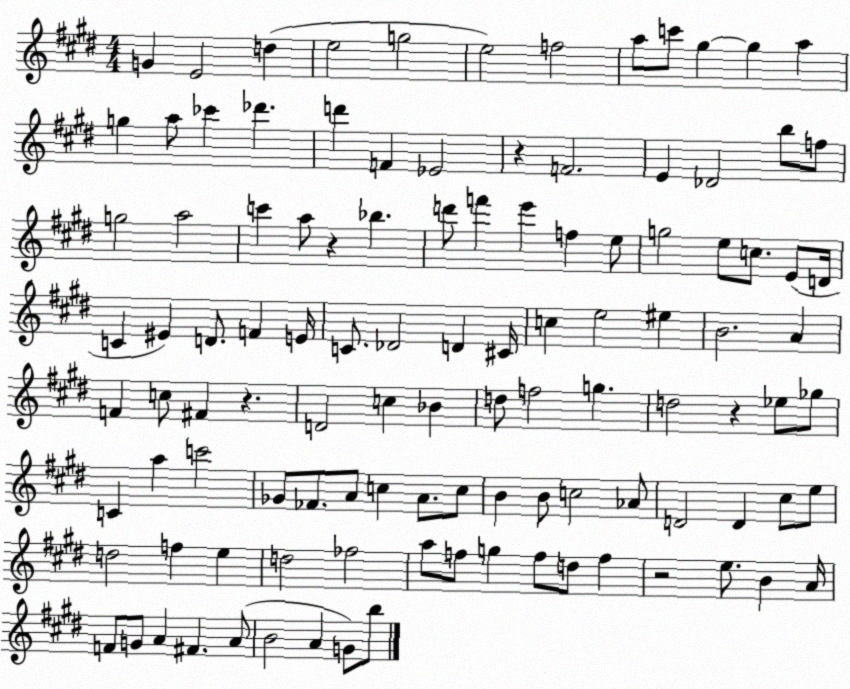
X:1
T:
M:4/4
L:1/8
K:E
=G2 E4 (=d2 | e4 =g4 | e4) =f4 | a =c' g2- g2 a2 |
=g2 a _c'2 _d'3 | =d'2 =F2 _E4 | z2 =F6 | E2 _D4 b =f |
=g4 a4 | =c'2 a z2 _b3 | =d' =f'2 e'2 =f2 e | =g4 e =c3/2 (E =D/2 |
=C2 ^E2) =D3/2 =F2 =E/2 | =C3/2 _D4 =D2 ^C/2 | =c2 e4 ^e2 | B6 A2 |
=F2 =c ^F2 z3 | =D4 =c2 _B2 | =d =f4 =g3 | =d4 z2 _e _g |
=C2 a2 =c'4 | _G _F3/2 A =c2 A3/2 =c | B2 B =c4 _A | =D4 =D2 c e |
=d4 =f2 e2 | =d4 _f4 | a =f =g2 =f =d =f2 | z4 e3/2 B2 A/2 |
=F =G A2 ^F3 (A | B4 A2 =G) b |]